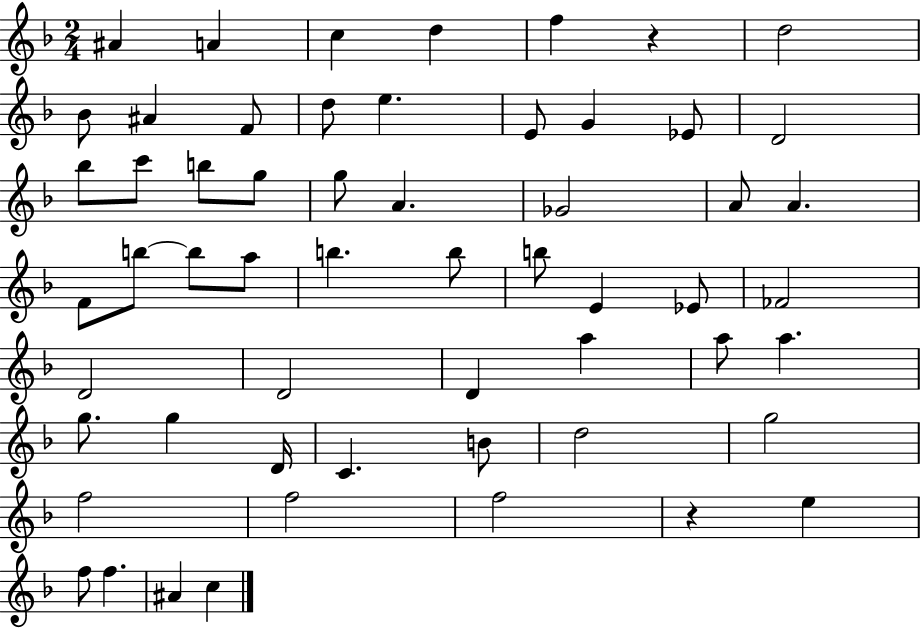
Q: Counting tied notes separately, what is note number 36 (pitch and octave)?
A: D4